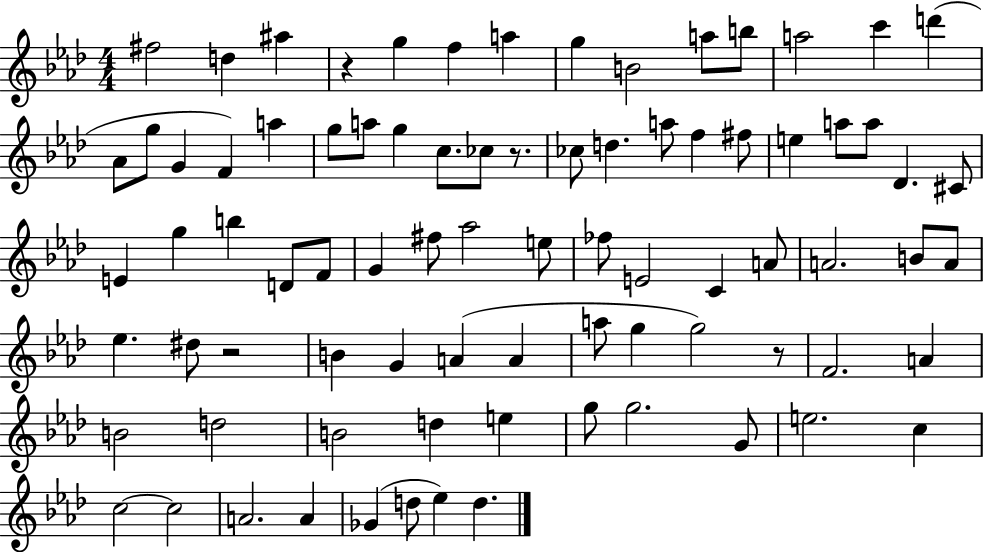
F#5/h D5/q A#5/q R/q G5/q F5/q A5/q G5/q B4/h A5/e B5/e A5/h C6/q D6/q Ab4/e G5/e G4/q F4/q A5/q G5/e A5/e G5/q C5/e. Cb5/e R/e. Cb5/e D5/q. A5/e F5/q F#5/e E5/q A5/e A5/e Db4/q. C#4/e E4/q G5/q B5/q D4/e F4/e G4/q F#5/e Ab5/h E5/e Fb5/e E4/h C4/q A4/e A4/h. B4/e A4/e Eb5/q. D#5/e R/h B4/q G4/q A4/q A4/q A5/e G5/q G5/h R/e F4/h. A4/q B4/h D5/h B4/h D5/q E5/q G5/e G5/h. G4/e E5/h. C5/q C5/h C5/h A4/h. A4/q Gb4/q D5/e Eb5/q D5/q.